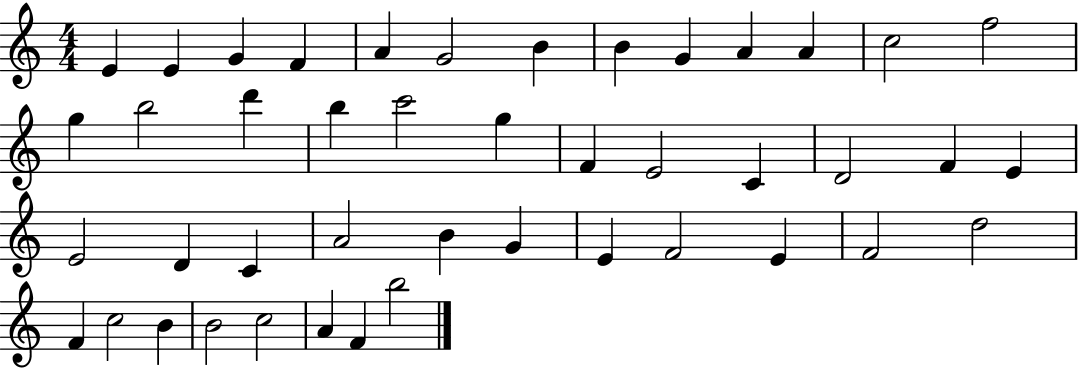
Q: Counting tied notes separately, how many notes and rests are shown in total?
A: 44